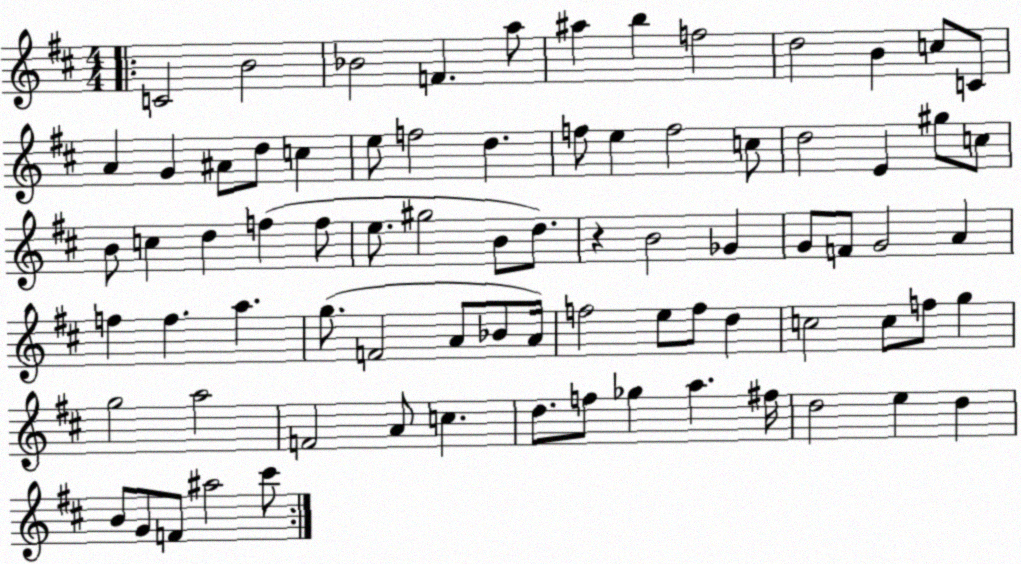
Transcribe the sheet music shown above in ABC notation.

X:1
T:
M:4/4
L:1/8
K:D
|: =C4 B4 | _B4 =F3 a | ^a2 b2 =f4 | d4 B2 =c =C |
A2 G2 ^A d =c2 | e =f4 d3 | =f e2 =f4 =c | d4 E2 ^g =c |
B =c2 d2 (=f2 =f | e3/2 ^g4 B d3/2) | z2 B4 _G2 | G =F G4 A2 |
=f2 =f3 a3 | (g3/2 =F4 A _B A/2) | =f4 e =f d2 | =c4 =c =f g2 |
g4 a4 | =F4 A =c3 | d3/2 =f _g2 a3 ^f/2 | d4 e2 d2 |
B G =F ^a4 c' :|